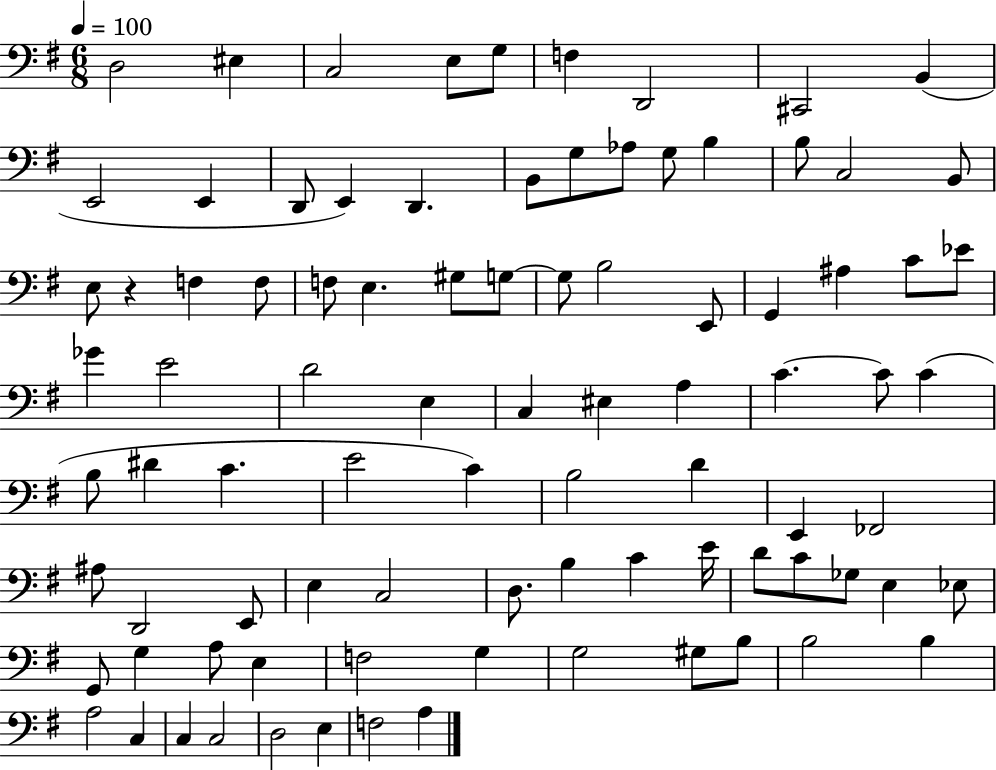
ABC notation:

X:1
T:
M:6/8
L:1/8
Q:1/4=100
K:G clef=bass
D,4 ^E,2 | C,4 E, G, | =F,2 D,,4 | ^C,,4 (B,,2 |
E,,4 E,,2 | D,, E,,2) D,,3 | B,, G, _A, G, B,2 | B, C,4 B,, |
E, z2 =F,2 =F, | =F, E,3 ^G, =G,- | G, B,4 E,, | G,,2 ^A,2 C _E |
_G2 E4 | D4 E,2 | C,2 ^E,2 A,2 | C3- C (C2 |
B, ^D2 C3 | E4 C2) | B,4 D2 | E,,2 _F,,4 |
^A, D,,4 E,, | E,2 C,4 | D,3/2 B,2 C2 E/2 | D C _G, E,2 _E, |
G,, G,2 A, E,2 | =F,4 G,2 | G,4 ^G, B, | B,4 B,2 |
A,4 C,2 | C,2 C,4 | D,4 E,2 | =F,4 A,2 |]